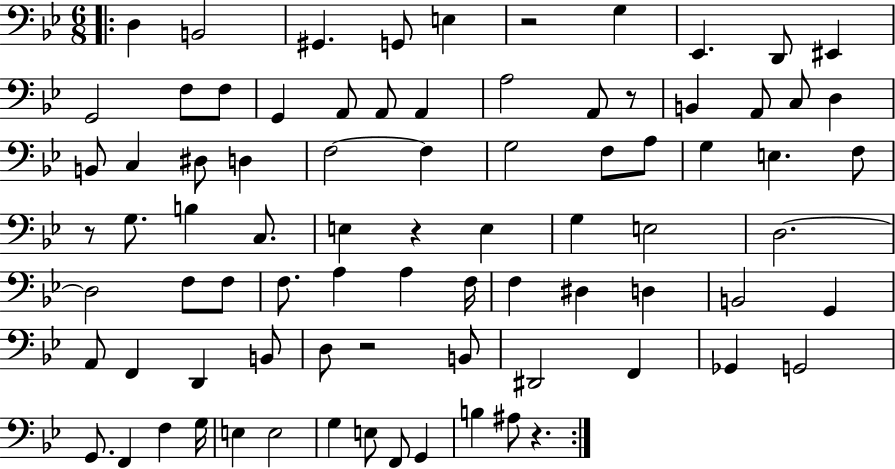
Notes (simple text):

D3/q B2/h G#2/q. G2/e E3/q R/h G3/q Eb2/q. D2/e E#2/q G2/h F3/e F3/e G2/q A2/e A2/e A2/q A3/h A2/e R/e B2/q A2/e C3/e D3/q B2/e C3/q D#3/e D3/q F3/h F3/q G3/h F3/e A3/e G3/q E3/q. F3/e R/e G3/e. B3/q C3/e. E3/q R/q E3/q G3/q E3/h D3/h. D3/h F3/e F3/e F3/e. A3/q A3/q F3/s F3/q D#3/q D3/q B2/h G2/q A2/e F2/q D2/q B2/e D3/e R/h B2/e D#2/h F2/q Gb2/q G2/h G2/e. F2/q F3/q G3/s E3/q E3/h G3/q E3/e F2/e G2/q B3/q A#3/e R/q.